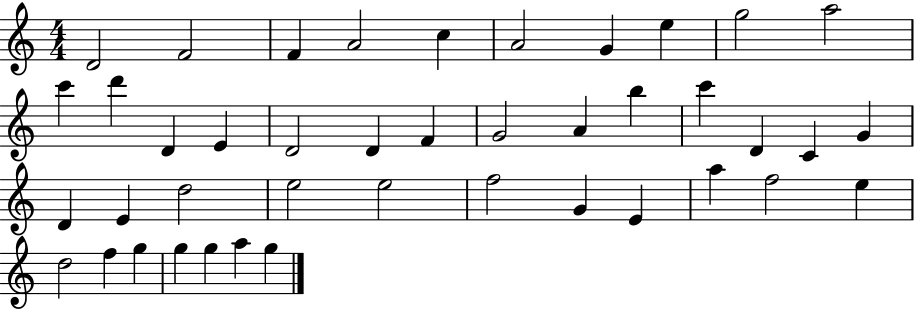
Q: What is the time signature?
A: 4/4